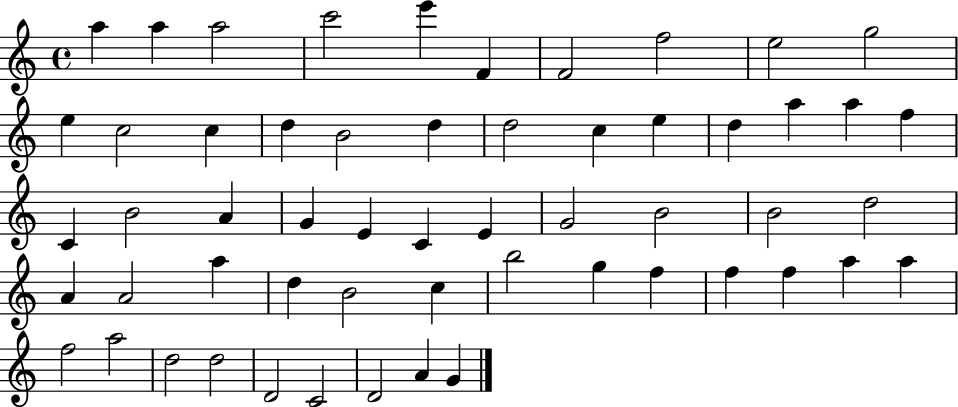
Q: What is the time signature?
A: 4/4